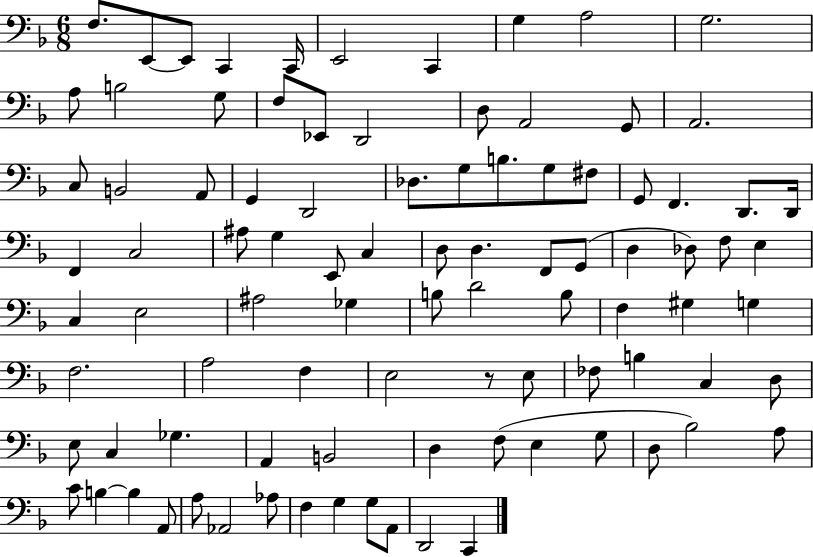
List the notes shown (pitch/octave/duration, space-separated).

F3/e. E2/e E2/e C2/q C2/s E2/h C2/q G3/q A3/h G3/h. A3/e B3/h G3/e F3/e Eb2/e D2/h D3/e A2/h G2/e A2/h. C3/e B2/h A2/e G2/q D2/h Db3/e. G3/e B3/e. G3/e F#3/e G2/e F2/q. D2/e. D2/s F2/q C3/h A#3/e G3/q E2/e C3/q D3/e D3/q. F2/e G2/e D3/q Db3/e F3/e E3/q C3/q E3/h A#3/h Gb3/q B3/e D4/h B3/e F3/q G#3/q G3/q F3/h. A3/h F3/q E3/h R/e E3/e Fb3/e B3/q C3/q D3/e E3/e C3/q Gb3/q. A2/q B2/h D3/q F3/e E3/q G3/e D3/e Bb3/h A3/e C4/e B3/q B3/q A2/e A3/e Ab2/h Ab3/e F3/q G3/q G3/e A2/e D2/h C2/q